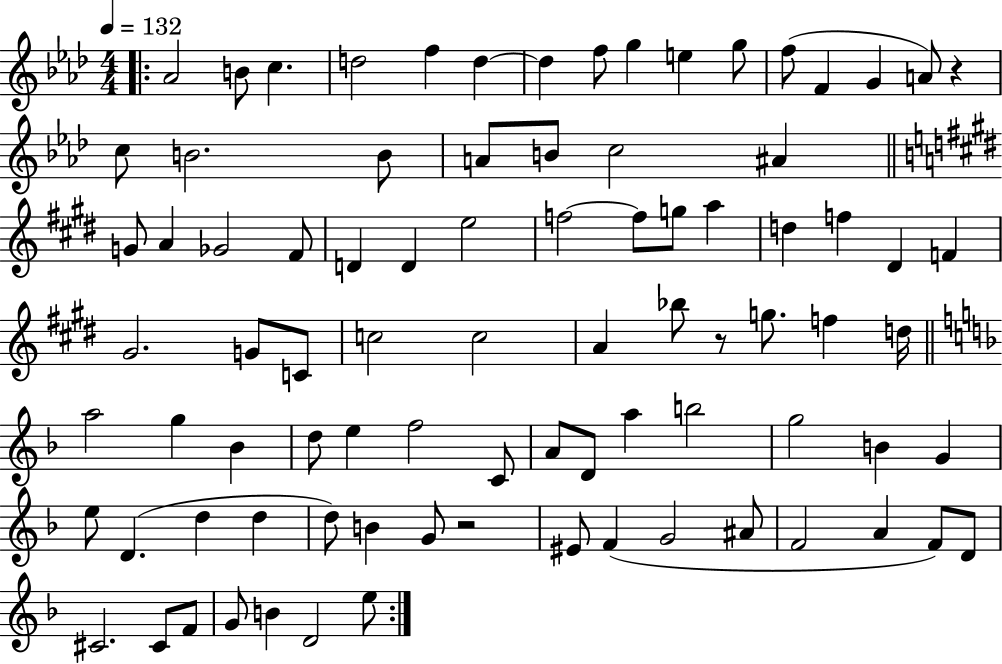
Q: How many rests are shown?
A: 3